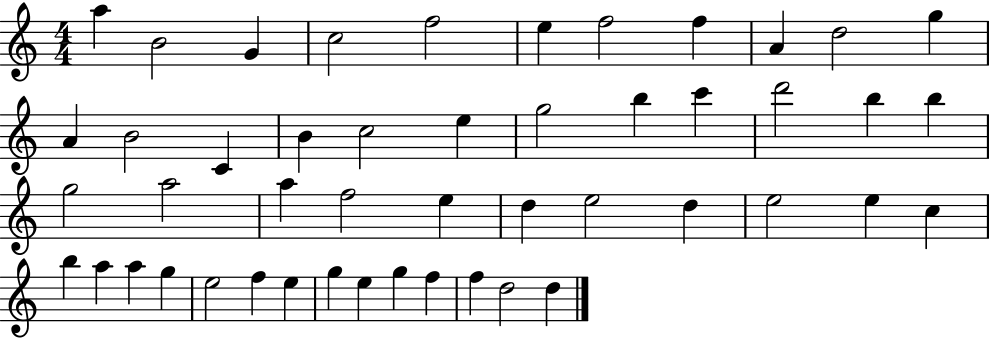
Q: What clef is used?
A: treble